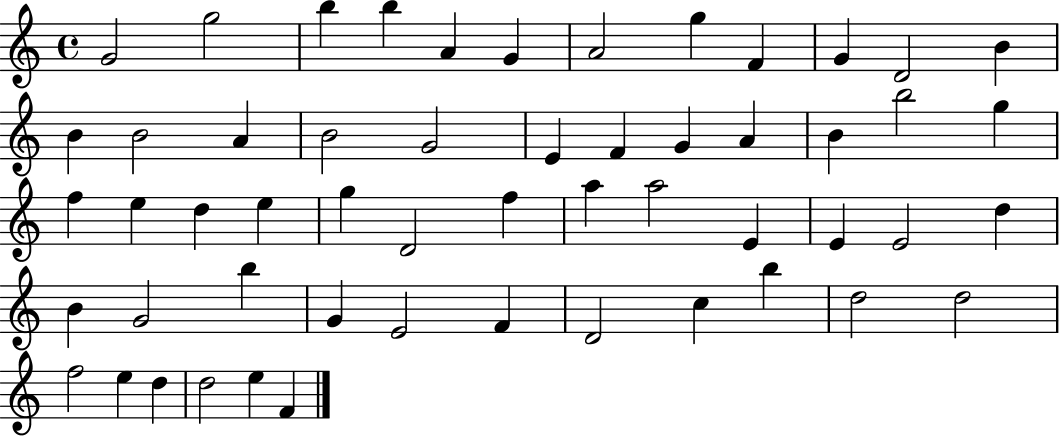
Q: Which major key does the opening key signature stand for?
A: C major